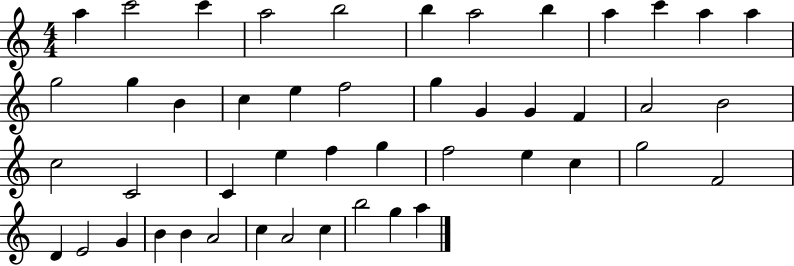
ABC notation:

X:1
T:
M:4/4
L:1/8
K:C
a2 c'4 c'2 | a4 b4 | b2 a4 b2 | a2 c'2 a2 a2 |
g4 g2 B2 | c2 e2 f4 | g2 G2 G2 F2 | A4 B4 |
c4 C4 | C2 e2 f2 g2 | f4 e2 c2 | g4 F4 |
D2 E4 G2 | B2 B2 A4 | c2 A4 c2 | b4 g2 a2 |]